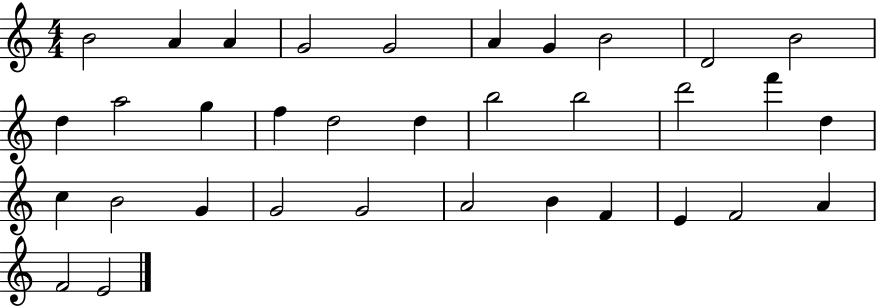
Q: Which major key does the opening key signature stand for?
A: C major